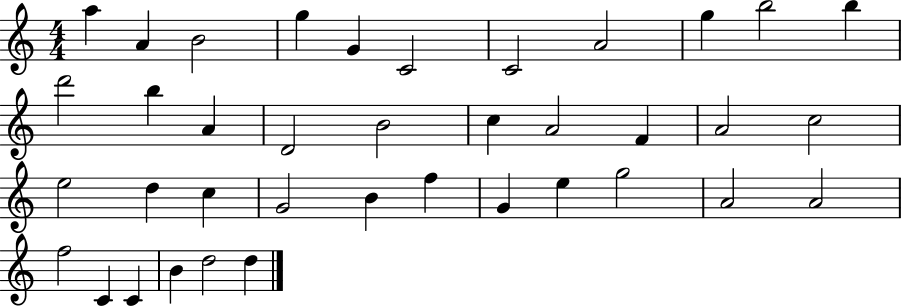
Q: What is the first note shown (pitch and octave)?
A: A5